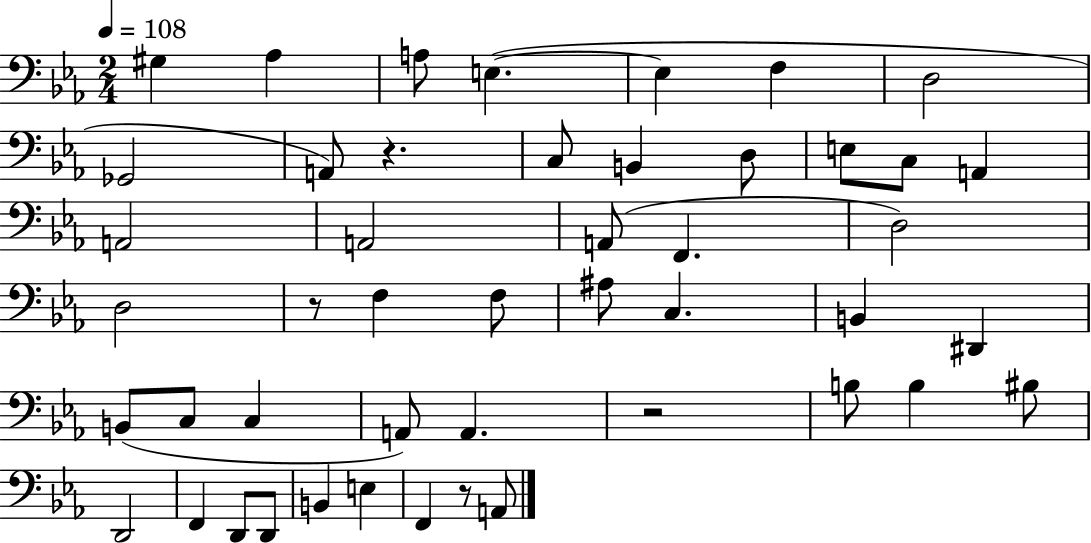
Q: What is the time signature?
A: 2/4